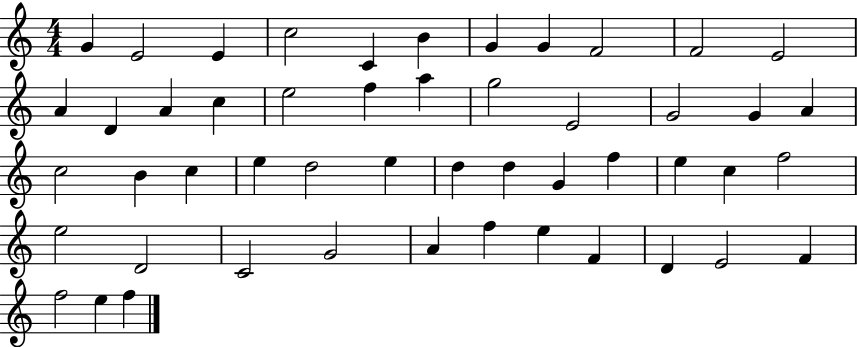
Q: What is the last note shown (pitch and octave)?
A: F5